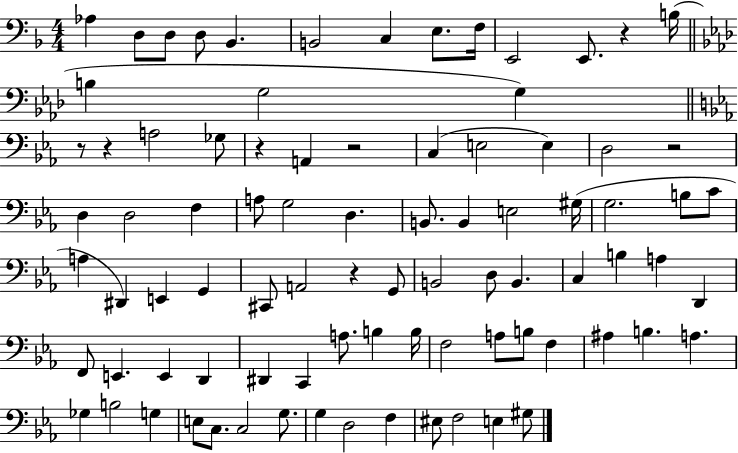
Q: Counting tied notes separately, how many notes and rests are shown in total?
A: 86